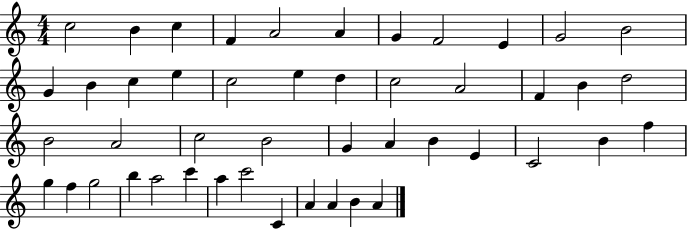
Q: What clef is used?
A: treble